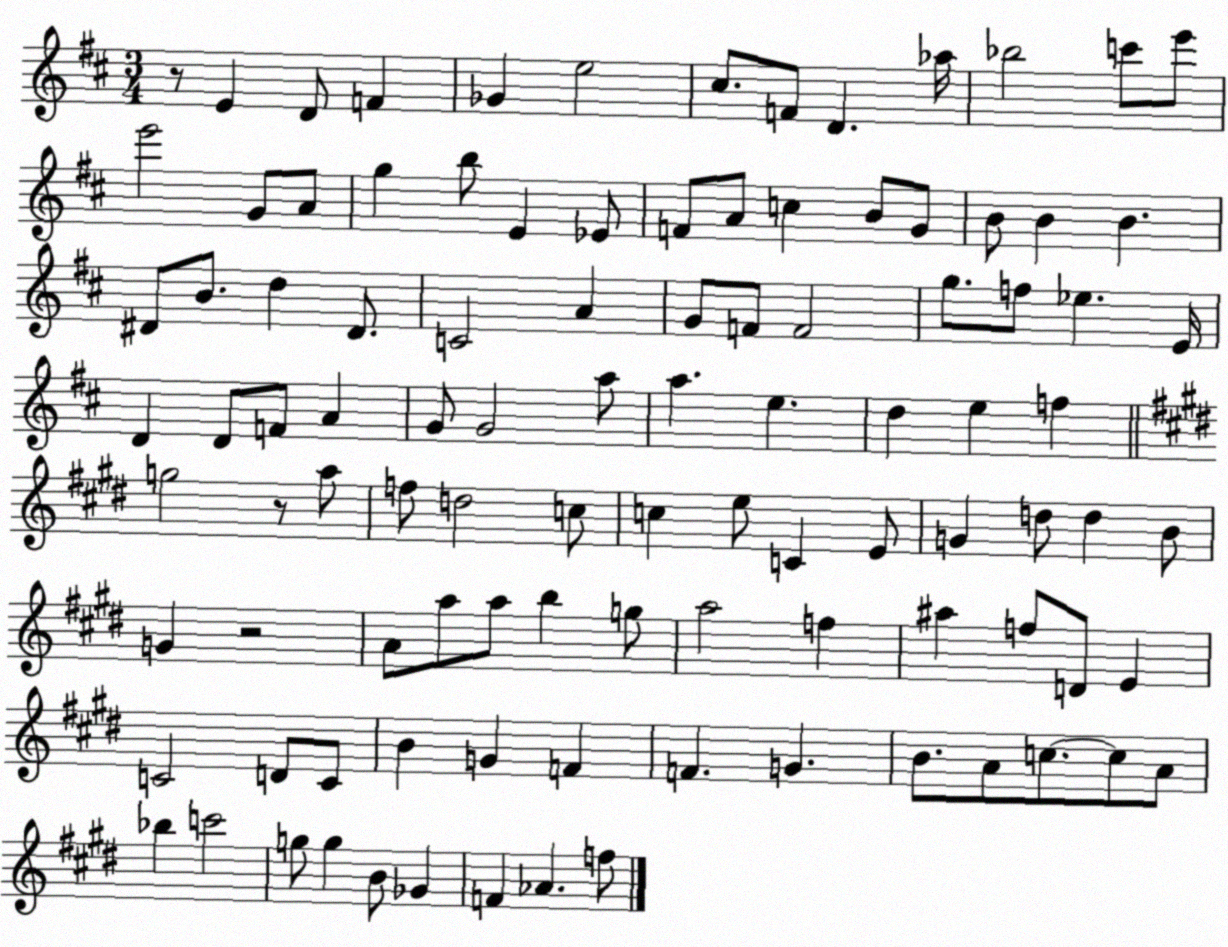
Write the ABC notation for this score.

X:1
T:
M:3/4
L:1/8
K:D
z E2 D =F2 | _G2 e4 | c3/2 =F D3 _a/2 | _b4 =c' e' |
e'4 G A | g2 b E2 _E | =F A =c2 B G | B B2 B3 |
^D B3/2 =d2 ^D3/2 | =C4 A2 | G =F =F4 | g3/2 =f _e3 =E/2 |
D2 D =F A2 | G G4 a | a3 e3 | d2 e2 =f2 ||
K:E
=g4 z a | =f =d4 =c | =c2 e =C2 E | =G2 =d =d2 B |
=G2 z4 | A a a b2 =g | a4 =f2 | ^a2 =f =D E2 |
=C4 =D =C | B2 =G2 =F2 | =F3 =G3 | B3/2 A =c3/2- =c A |
_b2 =c'4 | =g =g2 B _G2 | =F2 _A3 =f |]